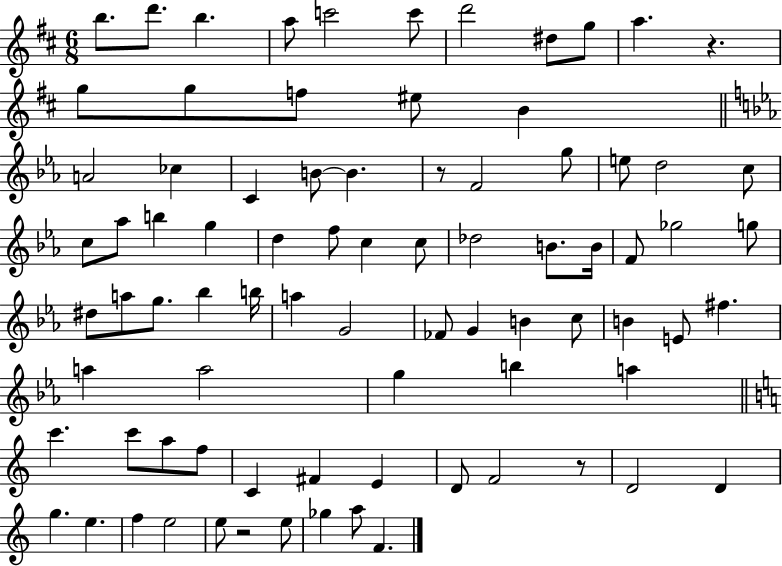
B5/e. D6/e. B5/q. A5/e C6/h C6/e D6/h D#5/e G5/e A5/q. R/q. G5/e G5/e F5/e E#5/e B4/q A4/h Cb5/q C4/q B4/e B4/q. R/e F4/h G5/e E5/e D5/h C5/e C5/e Ab5/e B5/q G5/q D5/q F5/e C5/q C5/e Db5/h B4/e. B4/s F4/e Gb5/h G5/e D#5/e A5/e G5/e. Bb5/q B5/s A5/q G4/h Fb4/e G4/q B4/q C5/e B4/q E4/e F#5/q. A5/q A5/h G5/q B5/q A5/q C6/q. C6/e A5/e F5/e C4/q F#4/q E4/q D4/e F4/h R/e D4/h D4/q G5/q. E5/q. F5/q E5/h E5/e R/h E5/e Gb5/q A5/e F4/q.